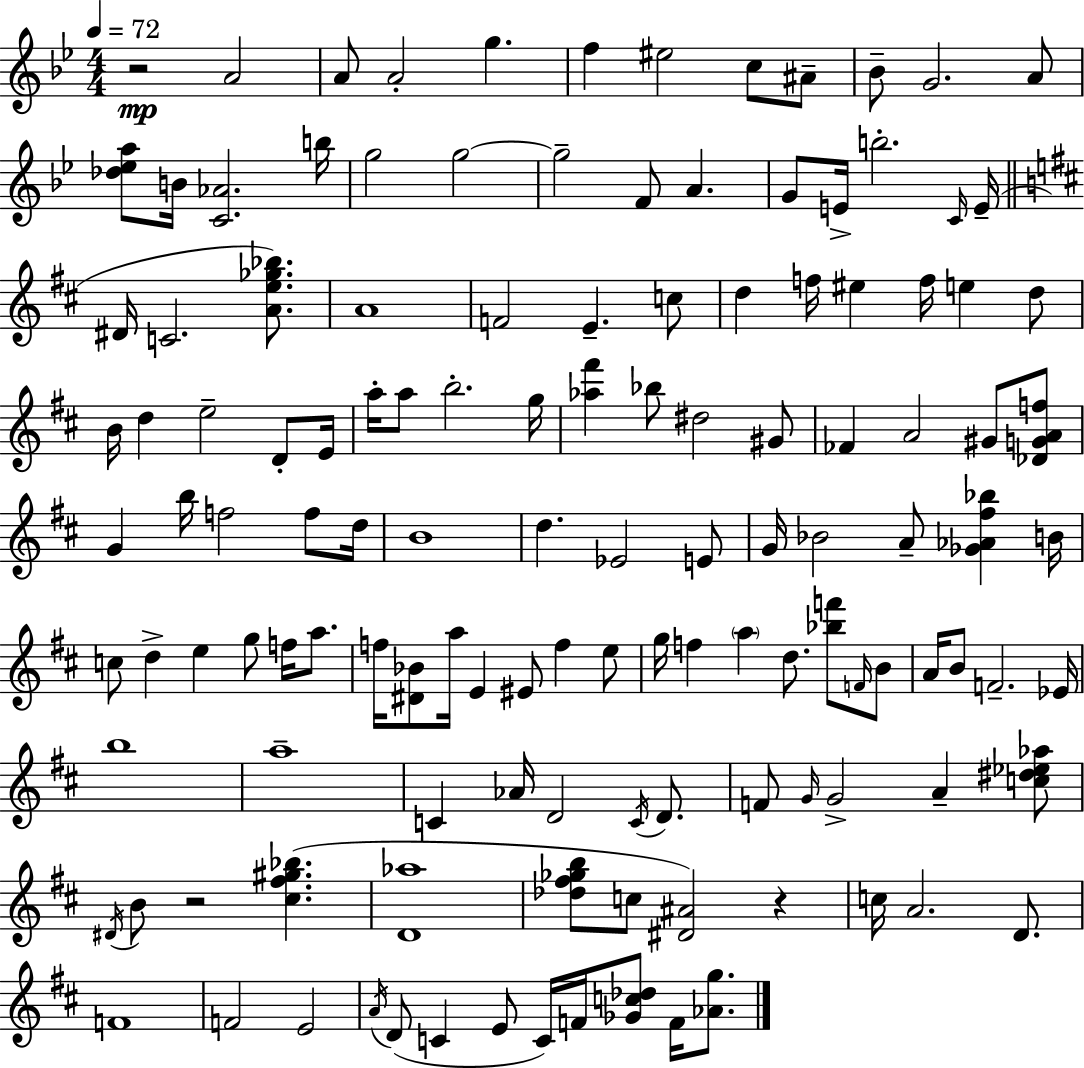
{
  \clef treble
  \numericTimeSignature
  \time 4/4
  \key g \minor
  \tempo 4 = 72
  r2\mp a'2 | a'8 a'2-. g''4. | f''4 eis''2 c''8 ais'8-- | bes'8-- g'2. a'8 | \break <des'' ees'' a''>8 b'16 <c' aes'>2. b''16 | g''2 g''2~ | g''2-- f'8 a'4. | g'8 e'16-> b''2.-. \grace { c'16 }( e'16-- | \break \bar "||" \break \key d \major dis'16 c'2. <a' e'' ges'' bes''>8.) | a'1 | f'2 e'4.-- c''8 | d''4 f''16 eis''4 f''16 e''4 d''8 | \break b'16 d''4 e''2-- d'8-. e'16 | a''16-. a''8 b''2.-. g''16 | <aes'' fis'''>4 bes''8 dis''2 gis'8 | fes'4 a'2 gis'8 <des' g' a' f''>8 | \break g'4 b''16 f''2 f''8 d''16 | b'1 | d''4. ees'2 e'8 | g'16 bes'2 a'8-- <ges' aes' fis'' bes''>4 b'16 | \break c''8 d''4-> e''4 g''8 f''16 a''8. | f''16 <dis' bes'>8 a''16 e'4 eis'8 f''4 e''8 | g''16 f''4 \parenthesize a''4 d''8. <bes'' f'''>8 \grace { f'16 } b'8 | a'16 b'8 f'2.-- ees'16 | \break b''1 | a''1-- | c'4 aes'16 d'2 \acciaccatura { c'16 } d'8. | f'8 \grace { g'16 } g'2-> a'4-- <c'' dis'' ees'' aes''>8 | \break \acciaccatura { dis'16 } b'8 r2 <cis'' fis'' gis'' bes''>4.( | <d' aes''>1 | <des'' fis'' ges'' b''>8 c''8 <dis' ais'>2) r4 | c''16 a'2. d'8. | \break f'1 | f'2 e'2 | \acciaccatura { a'16 }( d'8 c'4 e'8 c'16) f'16 <ges' c'' des''>8 f'16 <aes' g''>8. | \bar "|."
}